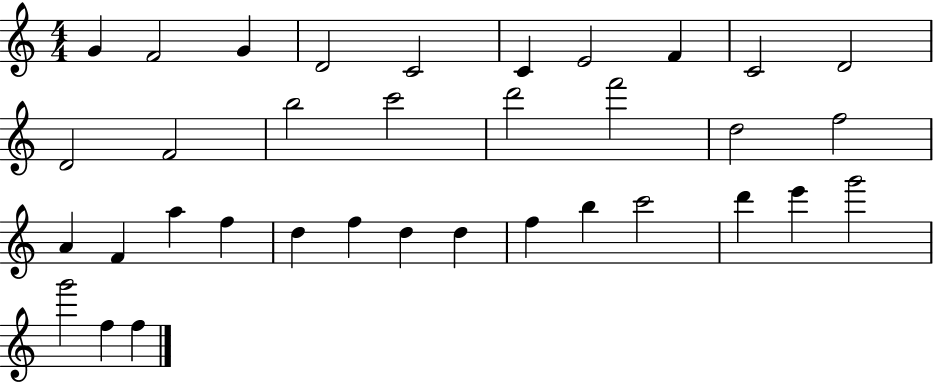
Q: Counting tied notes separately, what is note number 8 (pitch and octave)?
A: F4